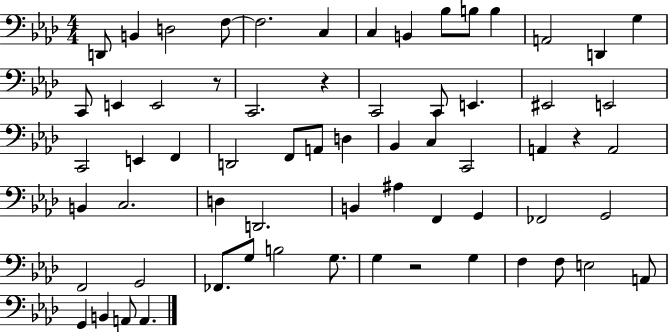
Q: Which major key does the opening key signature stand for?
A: Ab major